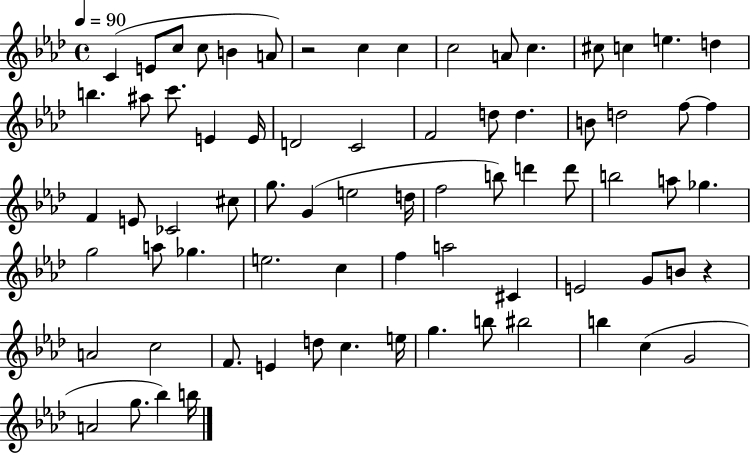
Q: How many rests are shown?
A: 2